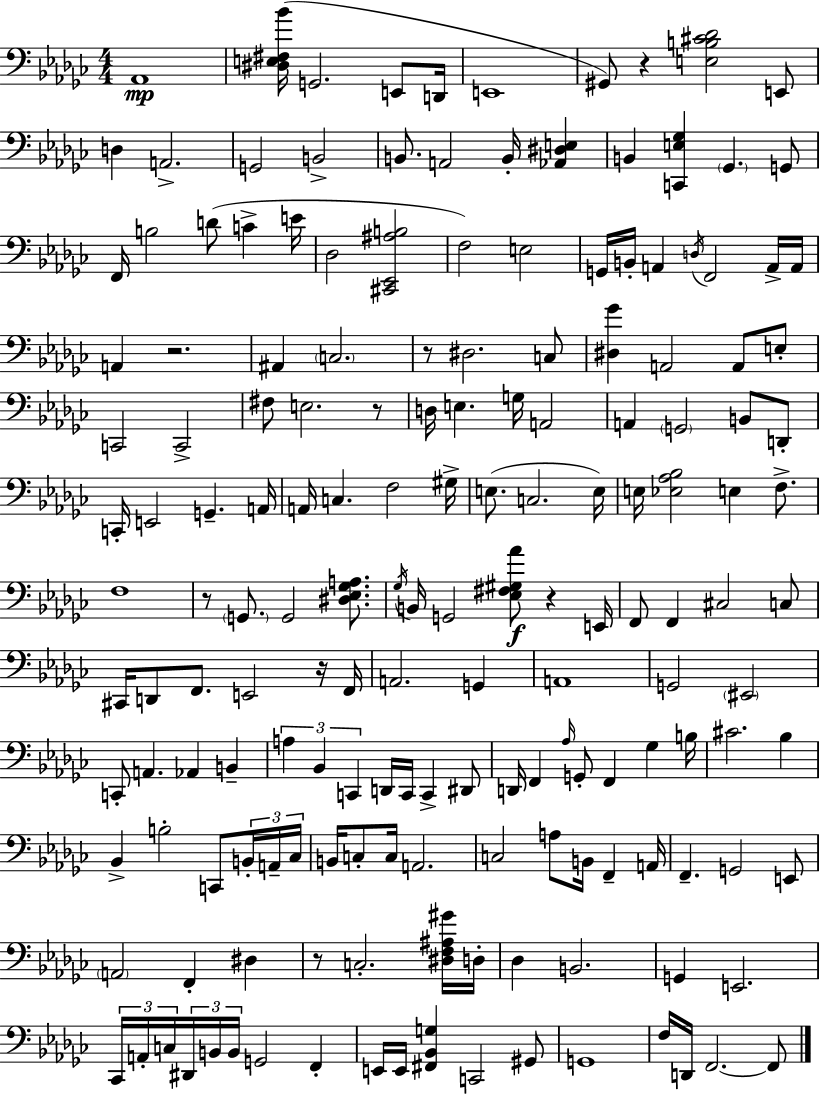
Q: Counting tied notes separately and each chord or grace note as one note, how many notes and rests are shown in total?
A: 170